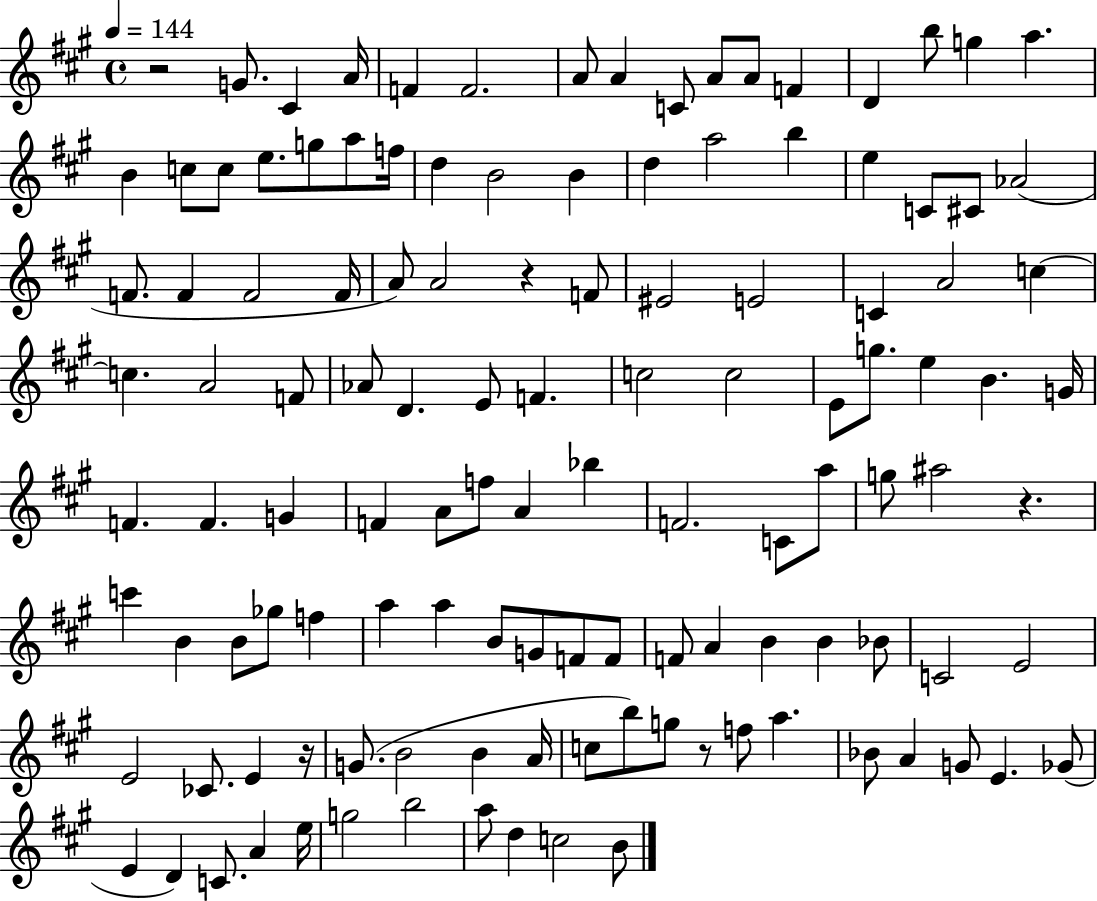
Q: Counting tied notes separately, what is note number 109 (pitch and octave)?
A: C4